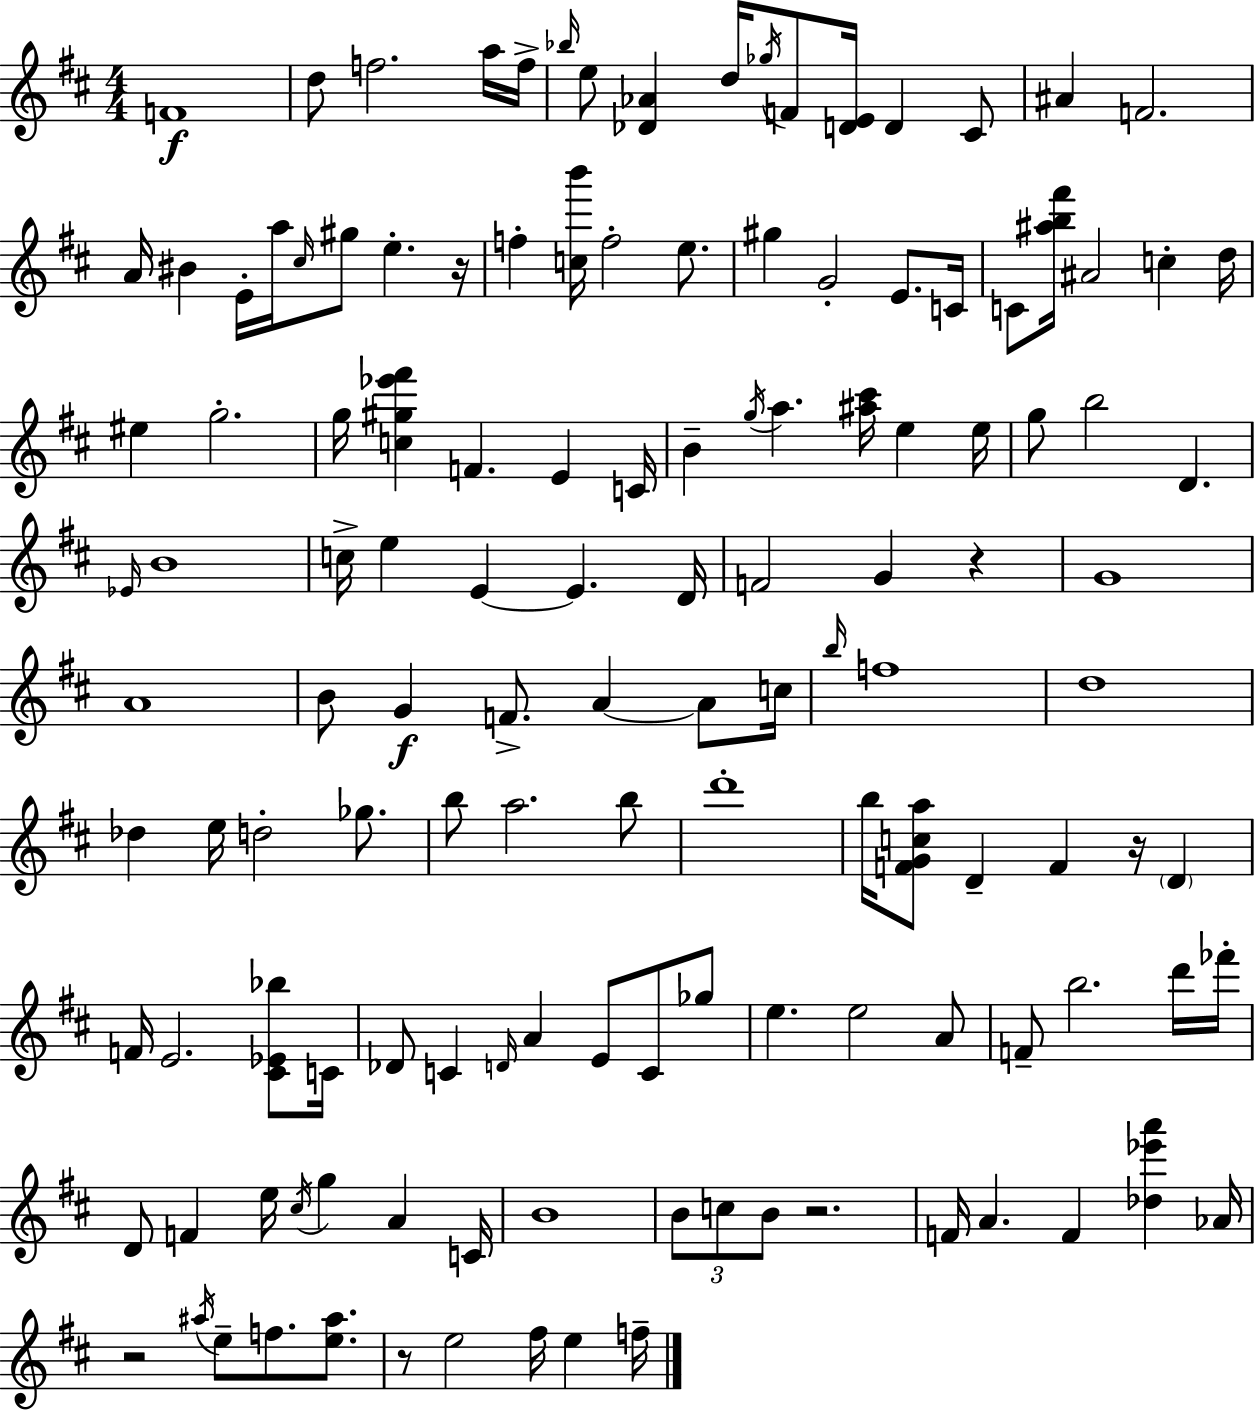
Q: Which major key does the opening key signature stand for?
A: D major